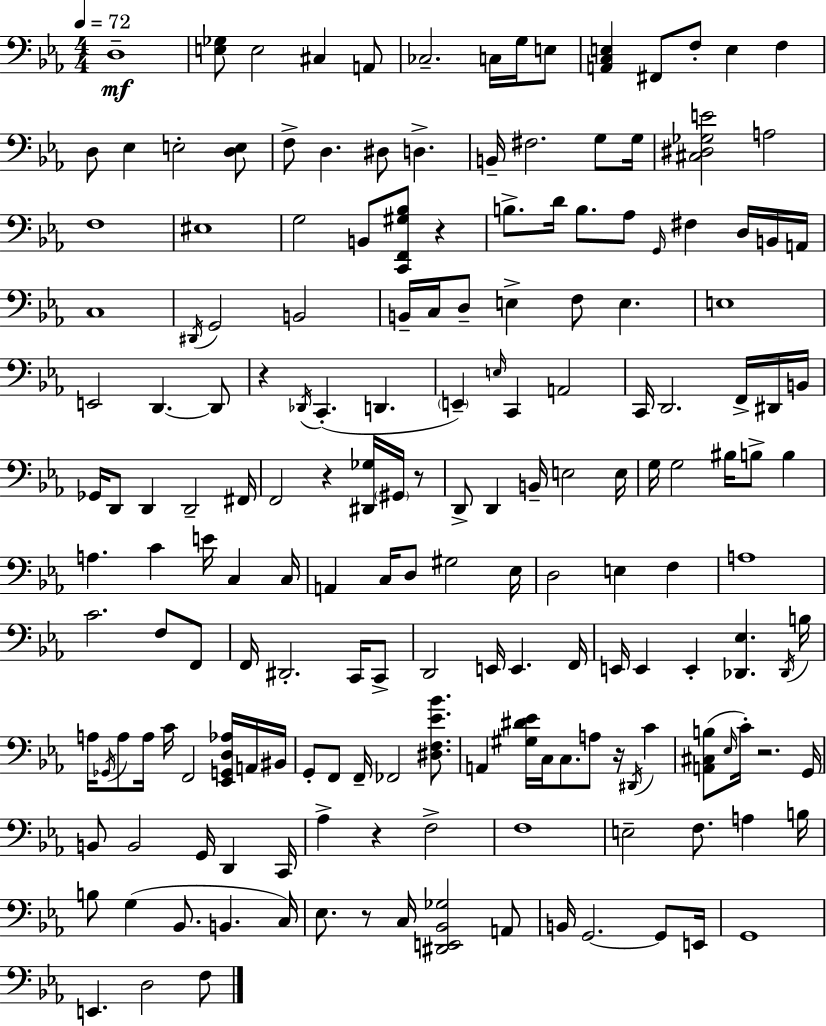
X:1
T:
M:4/4
L:1/8
Q:1/4=72
K:Eb clef=bass
!mf!!tenuto!D,8 | [=E,_G,] =E,4 ^C,2 =A,, | !tenuto!_C,6 =C,/2 G,/2 =E, | [=A,,C,=E,]2 ^F,, .=F, =E,2 =F,2 |
D, E,2 .=E,4 [D,=E,] | !accent!F, D,3 ^D, !accent!=D,3 | !tenuto!=B,,/2 ^F,6 G, G,/2 | [^C,^D,_G,=E]4 =A,4 |
F,8 | ^E,8 | G,4 =B,, [C,,F,,^G,_B,] z2 | !accent!=B,3/2 D/2 =B,3/2 A, {G,,/2} ^F,2 D,/2 =B,,/2 =A,,/2 |
C,8 | {/^D,,/2} G,,4 =B,,4 | !tenuto!=B,,/2 C,/2 !tenuto!D, !accent!=E,2 F, =E,3 | =E,8 |
=E,,4 D,,3- D,, | z2 {/_D,,/2} (.C,,3 =D,,3 | !tenuto!=E,,2) {=E,/2} C,,2 =A,,4 | C,,/2 D,,6 !accent!F,,/2 ^D,,/2 =B,,/2 |
_G,,/2 D,, D,,2 !tenuto!D,,4 ^F,,/2 | F,,4 z2 [^D,,_G,]/2 ^G,,/2 z | !accent!D,, D,,2 !tenuto!=B,,/2 =E,4 =E,/2 | G,/2 G,4 ^B,/2 !accent!=B, =B,2 |
=A,3 C2 =E/2 C,2 C,/2 | =A,,2 C,/2 D, ^G,4 E,/2 | D,4 =E,2 F,2 | =A,8 |
C6 F, F,, | F,,/2 .^D,,6 C,,/2 !accent!C,, | D,,4 =E,,/2 =E,,3 F,,/2 | =E,,/2 =E,,2 .=E,,2 [_D,,_E,]3 {/_D,,/2} =B,/2 |
=A,/2 {/_G,,/2} =A, =A,/2 C/2 F,,4 [E,,=G,,D,_A,]/2 =A,,/2 ^B,,/2 | .G,, F,, !tenuto!F,,/2 _F,,4 [^D,=F,EB]3/2 | =A,,2 [^G,^DE]/2 C,/2 C,3/2 =A, z/2 {/^D,,/2} C2 | ([=A,,^C,=B,] {E,/2} .=C/2) z6 G,,/2 |
=B,, =B,,4 G,,/2 D,,2 C,,/2 | !accent!A,2 z2 !accent!F,4 | F,8 | !tenuto!=E,4 F,3/2 =A,2 =B,/2 |
=B, (G,2 _B,,3/2 =B,,3 C,/2) | E,3/2 z C,/2 [^D,,=E,,B,,_G,]4 =A,, | =B,,/2 G,,6- G,, =E,,/2 | G,,8 |
=E,,3 D,4 F, |]